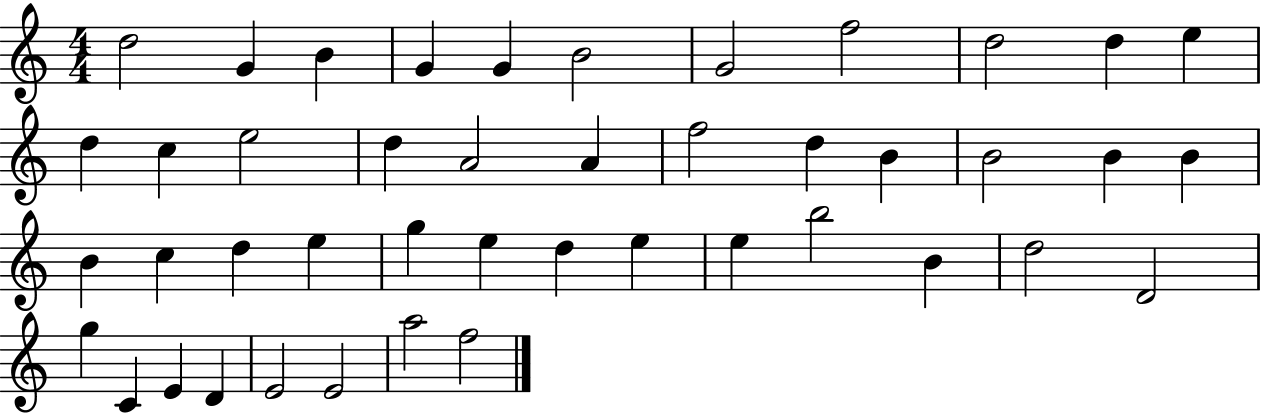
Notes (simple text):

D5/h G4/q B4/q G4/q G4/q B4/h G4/h F5/h D5/h D5/q E5/q D5/q C5/q E5/h D5/q A4/h A4/q F5/h D5/q B4/q B4/h B4/q B4/q B4/q C5/q D5/q E5/q G5/q E5/q D5/q E5/q E5/q B5/h B4/q D5/h D4/h G5/q C4/q E4/q D4/q E4/h E4/h A5/h F5/h